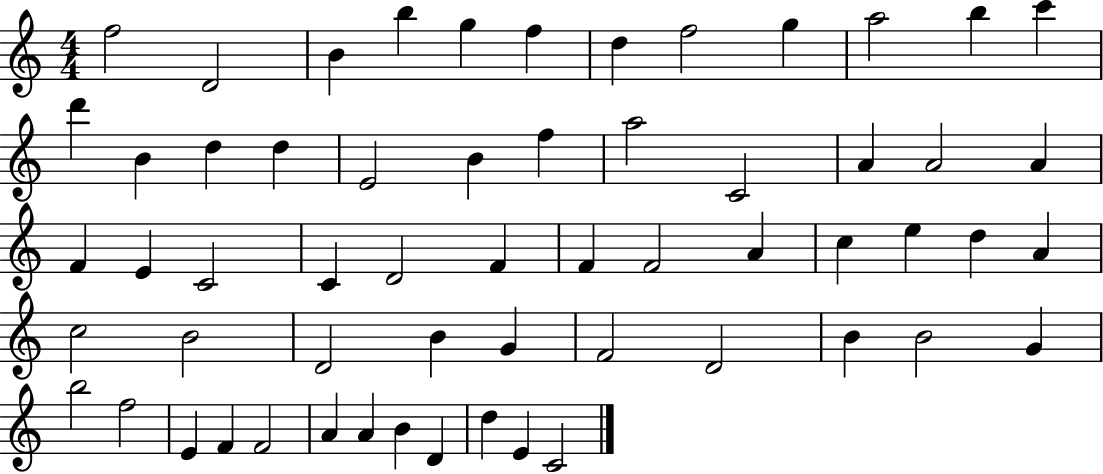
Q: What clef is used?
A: treble